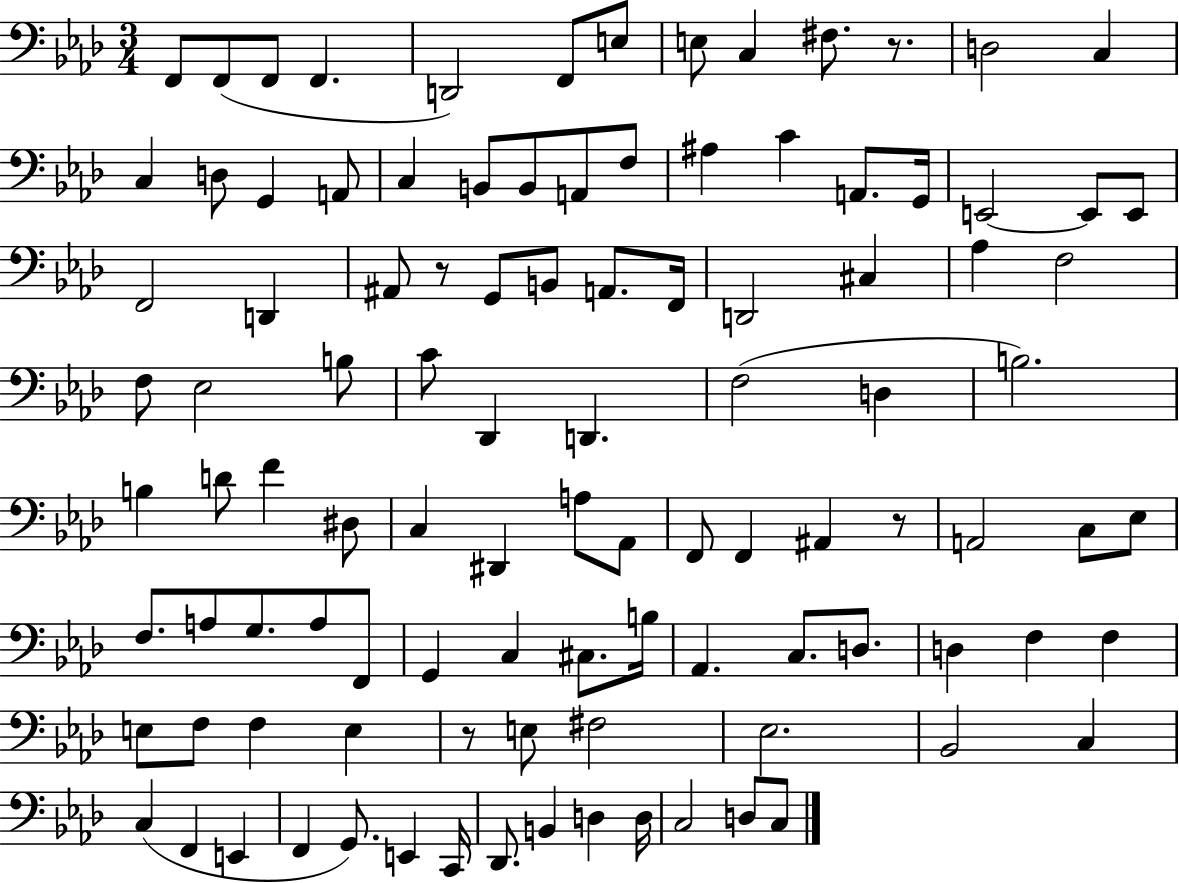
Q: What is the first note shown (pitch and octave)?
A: F2